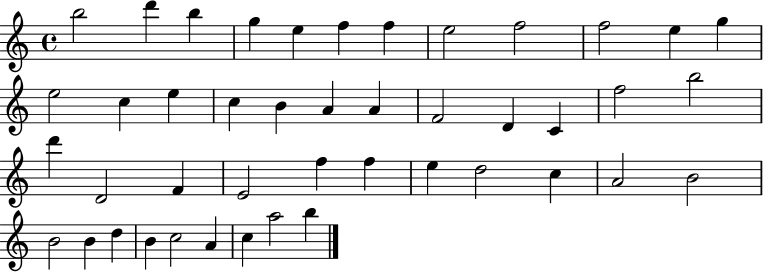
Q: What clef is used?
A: treble